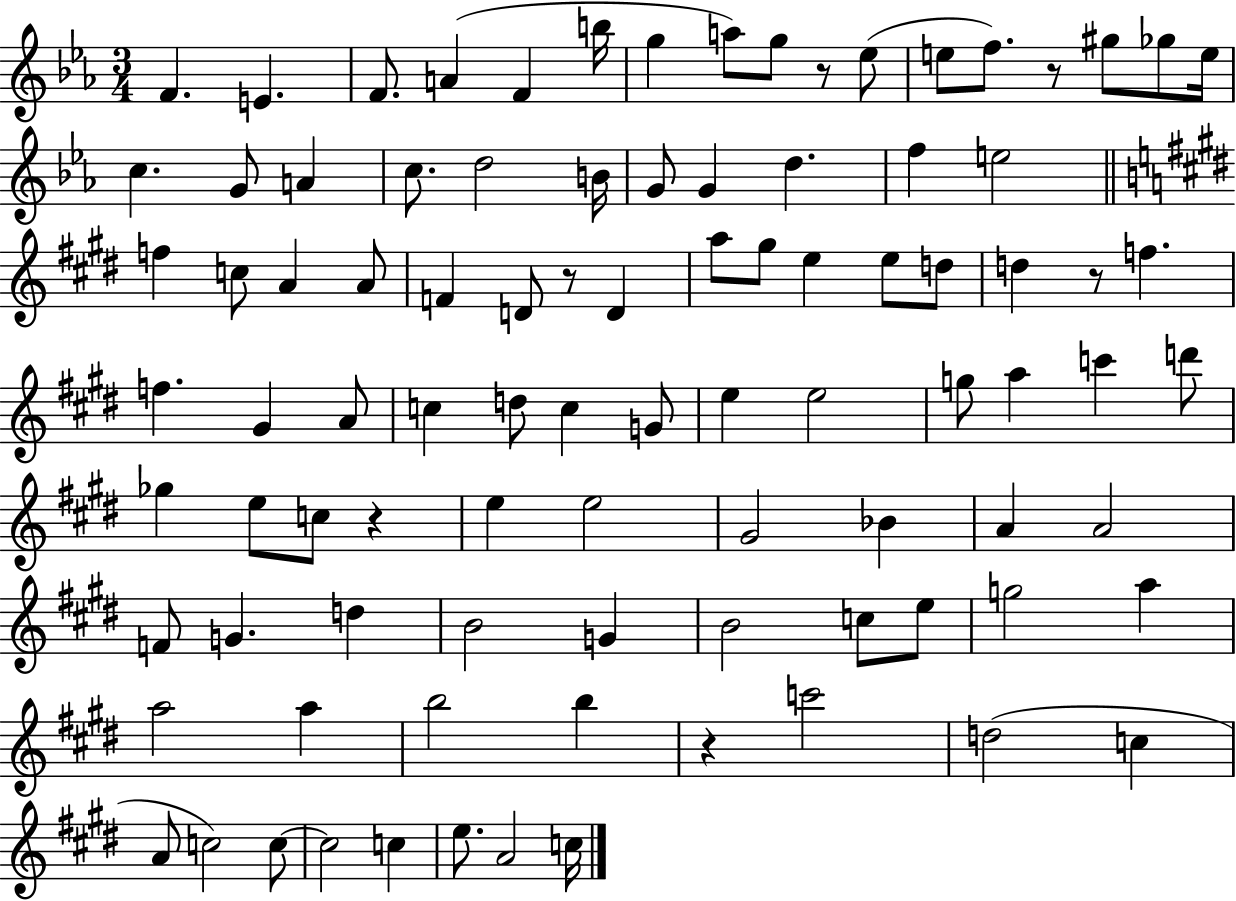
X:1
T:
M:3/4
L:1/8
K:Eb
F3 =E3 | F3/2 (=A2 F2 =b/2 | g2 =a) g z (e | =e f3/2) z ^g _g =e/2 |
c3 G =A2 | c3/2 d4 =B/2 | G G2 d3 | f2 =e4 ||
K:E
=f2 =c A2 A | =F2 =D z =D2 | a g e2 e =d | =d2 z =f3 |
=f3 G2 A | =c2 =d =c2 =G | e2 e4 | =g a2 =c'2 =d' |
_g2 e =c z2 | e2 e4 | G4 _B2 | A2 A4 |
=F =G3 =d2 | B4 =G2 | B4 =c e | =g4 a2 |
a4 a2 | b4 b2 | z2 =c'4 | (=d4 =c2 |
A =c4) =c- | =c4 =c2 | e3/2 A4 =c/2 |]